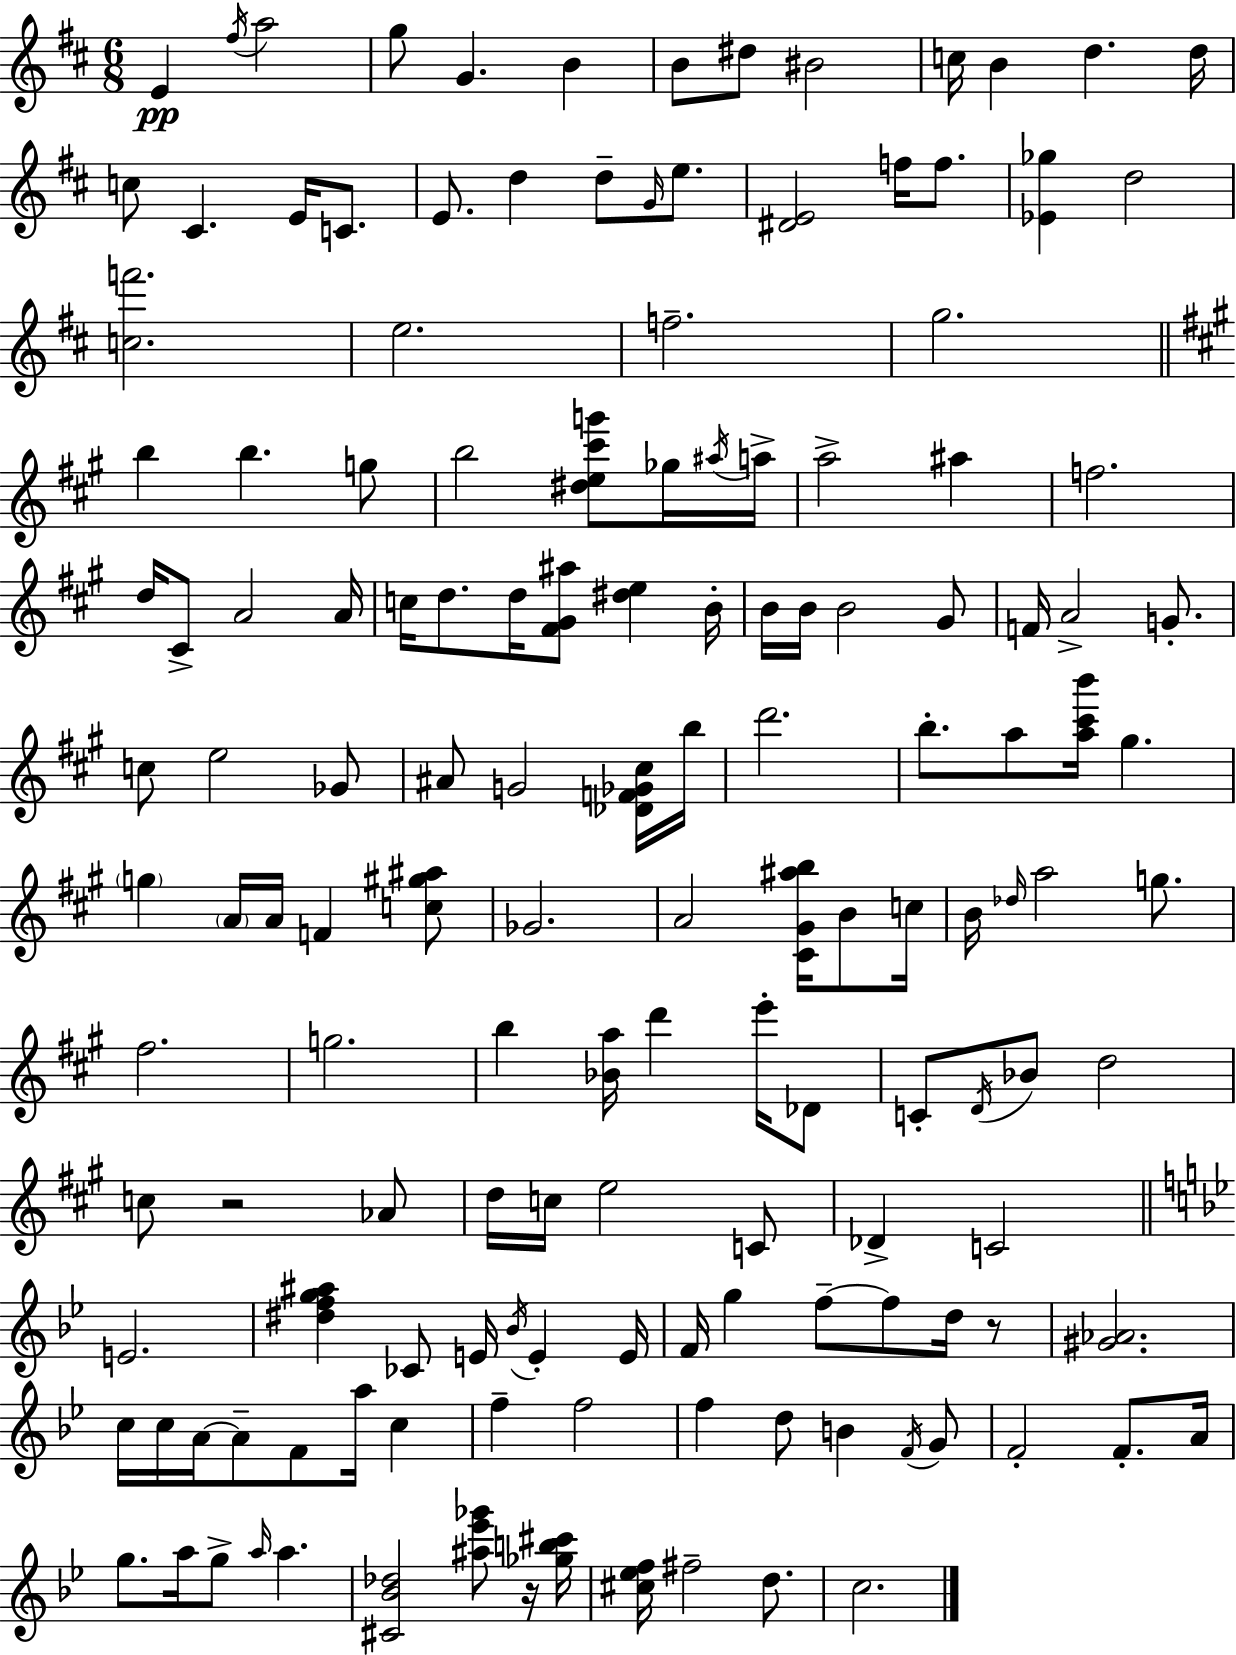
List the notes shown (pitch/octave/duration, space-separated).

E4/q {F#5/s} A5/h G5/e G4/q. B4/q B4/e D#5/e B#4/h C5/s B4/q D5/q. D5/s C5/e C#4/q. E4/s C4/e. E4/e. D5/q D5/e {G4/s} E5/e. [D#4,E4]/h F5/s F5/e. [Eb4,Gb5]/q D5/h [C5,F6]/h. E5/h. F5/h. G5/h. B5/q B5/q. G5/e B5/h [D#5,E5,C#6,G6]/e Gb5/s {A#5/s} A5/s A5/h A#5/q F5/h. D5/s C#4/e A4/h A4/s C5/s D5/e. D5/s [F#4,G#4,A#5]/e [D#5,E5]/q B4/s B4/s B4/s B4/h G#4/e F4/s A4/h G4/e. C5/e E5/h Gb4/e A#4/e G4/h [Db4,F4,Gb4,C#5]/s B5/s D6/h. B5/e. A5/e [A5,C#6,B6]/s G#5/q. G5/q A4/s A4/s F4/q [C5,G#5,A#5]/e Gb4/h. A4/h [C#4,G#4,A#5,B5]/s B4/e C5/s B4/s {Db5/s} A5/h G5/e. F#5/h. G5/h. B5/q [Bb4,A5]/s D6/q E6/s Db4/e C4/e {D4/s} Bb4/e D5/h C5/e R/h Ab4/e D5/s C5/s E5/h C4/e Db4/q C4/h E4/h. [D#5,F5,G5,A#5]/q Cb4/e E4/s {Bb4/s} E4/q E4/s F4/s G5/q F5/e F5/e D5/s R/e [G#4,Ab4]/h. C5/s C5/s A4/s A4/e F4/e A5/s C5/q F5/q F5/h F5/q D5/e B4/q {F4/s} G4/e F4/h F4/e. A4/s G5/e. A5/s G5/e {A5/s} A5/q. [C#4,Bb4,Db5]/h [A#5,Eb6,Gb6]/e R/s [Gb5,B5,C#6]/s [C#5,Eb5,F5]/s F#5/h D5/e. C5/h.